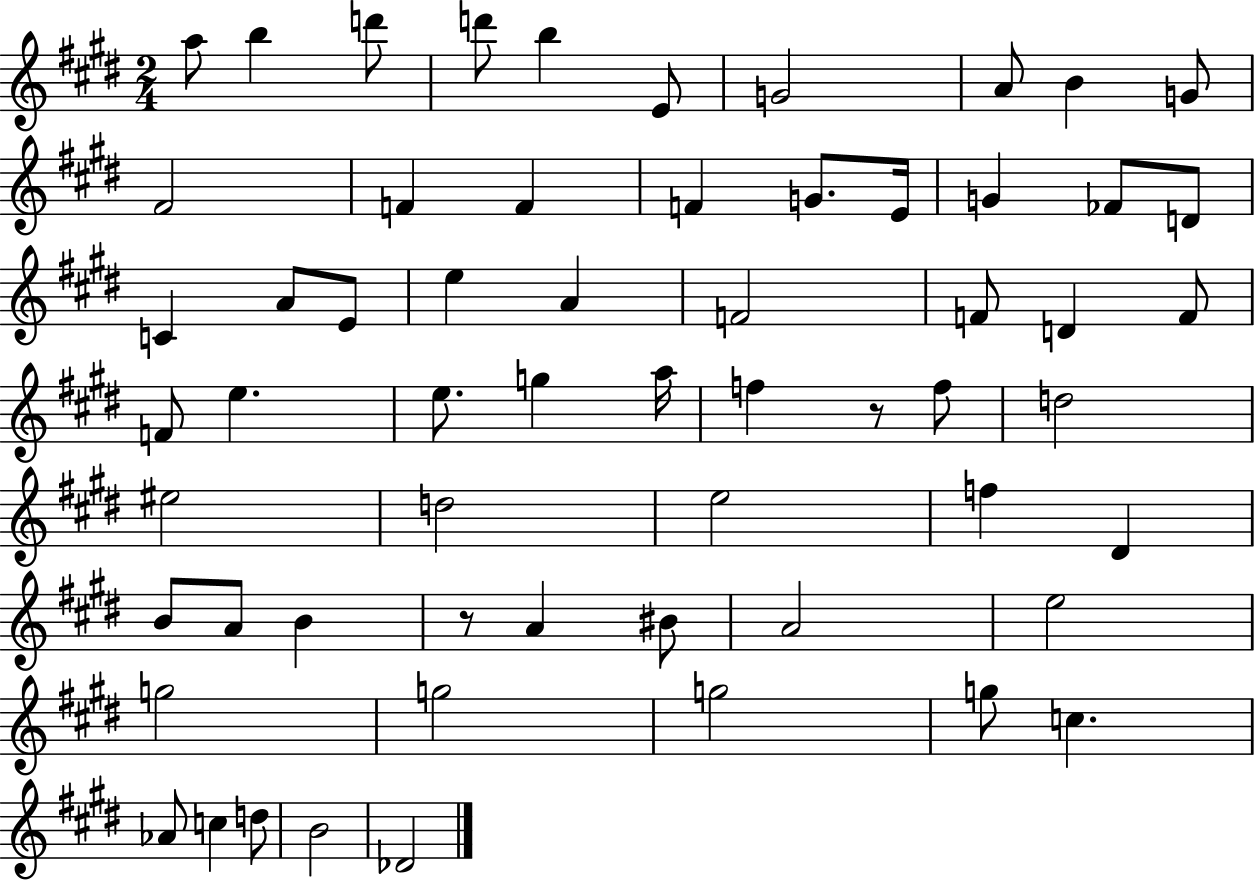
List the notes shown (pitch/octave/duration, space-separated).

A5/e B5/q D6/e D6/e B5/q E4/e G4/h A4/e B4/q G4/e F#4/h F4/q F4/q F4/q G4/e. E4/s G4/q Fb4/e D4/e C4/q A4/e E4/e E5/q A4/q F4/h F4/e D4/q F4/e F4/e E5/q. E5/e. G5/q A5/s F5/q R/e F5/e D5/h E#5/h D5/h E5/h F5/q D#4/q B4/e A4/e B4/q R/e A4/q B#4/e A4/h E5/h G5/h G5/h G5/h G5/e C5/q. Ab4/e C5/q D5/e B4/h Db4/h